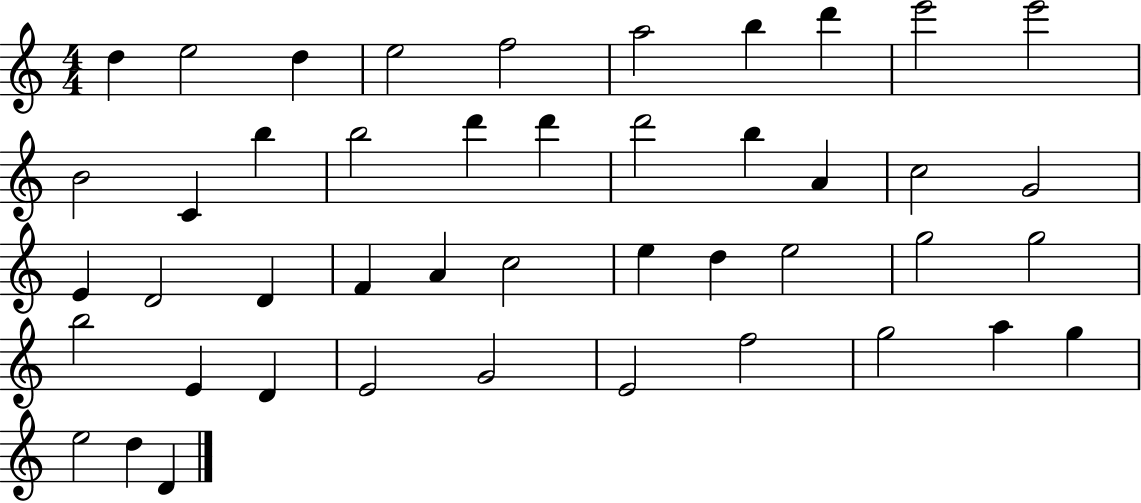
{
  \clef treble
  \numericTimeSignature
  \time 4/4
  \key c \major
  d''4 e''2 d''4 | e''2 f''2 | a''2 b''4 d'''4 | e'''2 e'''2 | \break b'2 c'4 b''4 | b''2 d'''4 d'''4 | d'''2 b''4 a'4 | c''2 g'2 | \break e'4 d'2 d'4 | f'4 a'4 c''2 | e''4 d''4 e''2 | g''2 g''2 | \break b''2 e'4 d'4 | e'2 g'2 | e'2 f''2 | g''2 a''4 g''4 | \break e''2 d''4 d'4 | \bar "|."
}